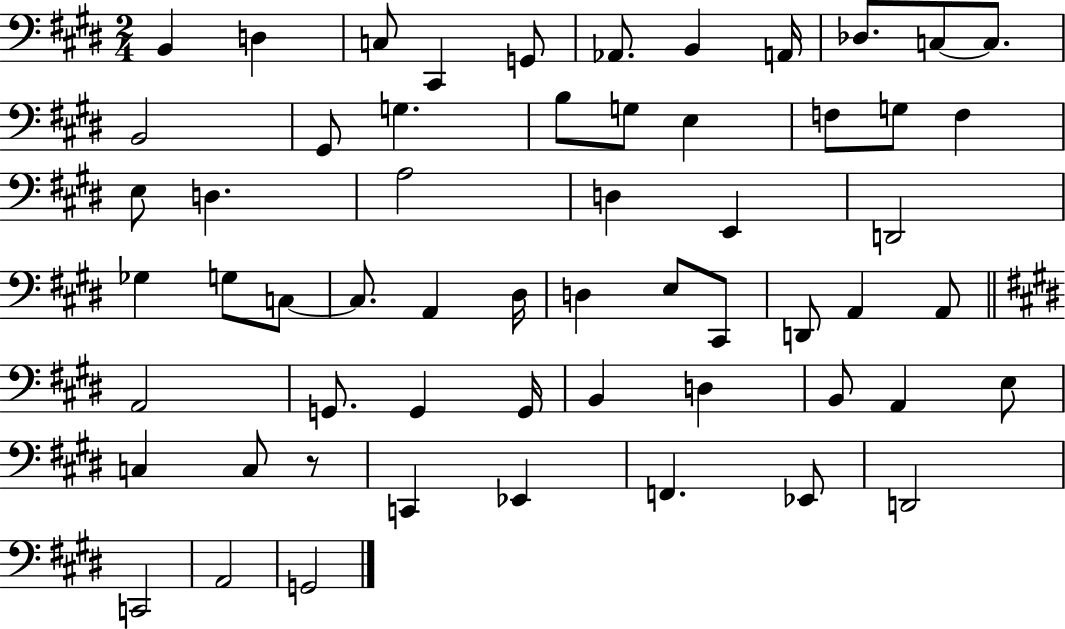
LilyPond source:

{
  \clef bass
  \numericTimeSignature
  \time 2/4
  \key e \major
  b,4 d4 | c8 cis,4 g,8 | aes,8. b,4 a,16 | des8. c8~ c8. | \break b,2 | gis,8 g4. | b8 g8 e4 | f8 g8 f4 | \break e8 d4. | a2 | d4 e,4 | d,2 | \break ges4 g8 c8~ | c8. a,4 dis16 | d4 e8 cis,8 | d,8 a,4 a,8 | \break \bar "||" \break \key e \major a,2 | g,8. g,4 g,16 | b,4 d4 | b,8 a,4 e8 | \break c4 c8 r8 | c,4 ees,4 | f,4. ees,8 | d,2 | \break c,2 | a,2 | g,2 | \bar "|."
}